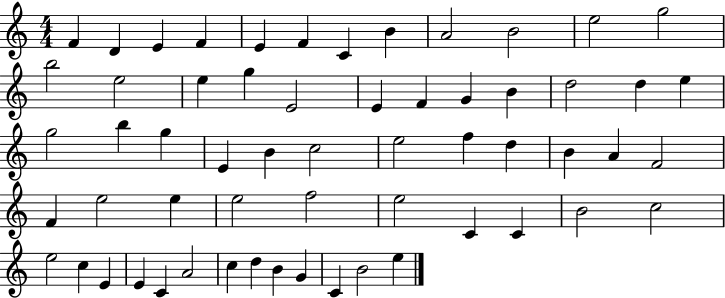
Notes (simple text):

F4/q D4/q E4/q F4/q E4/q F4/q C4/q B4/q A4/h B4/h E5/h G5/h B5/h E5/h E5/q G5/q E4/h E4/q F4/q G4/q B4/q D5/h D5/q E5/q G5/h B5/q G5/q E4/q B4/q C5/h E5/h F5/q D5/q B4/q A4/q F4/h F4/q E5/h E5/q E5/h F5/h E5/h C4/q C4/q B4/h C5/h E5/h C5/q E4/q E4/q C4/q A4/h C5/q D5/q B4/q G4/q C4/q B4/h E5/q